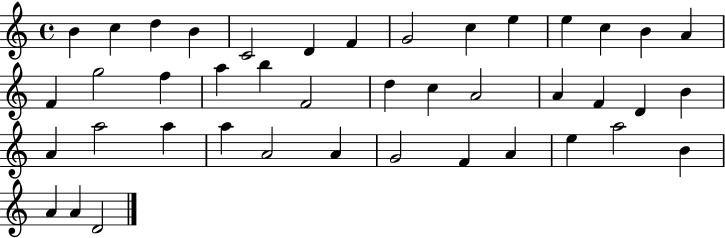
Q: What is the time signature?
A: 4/4